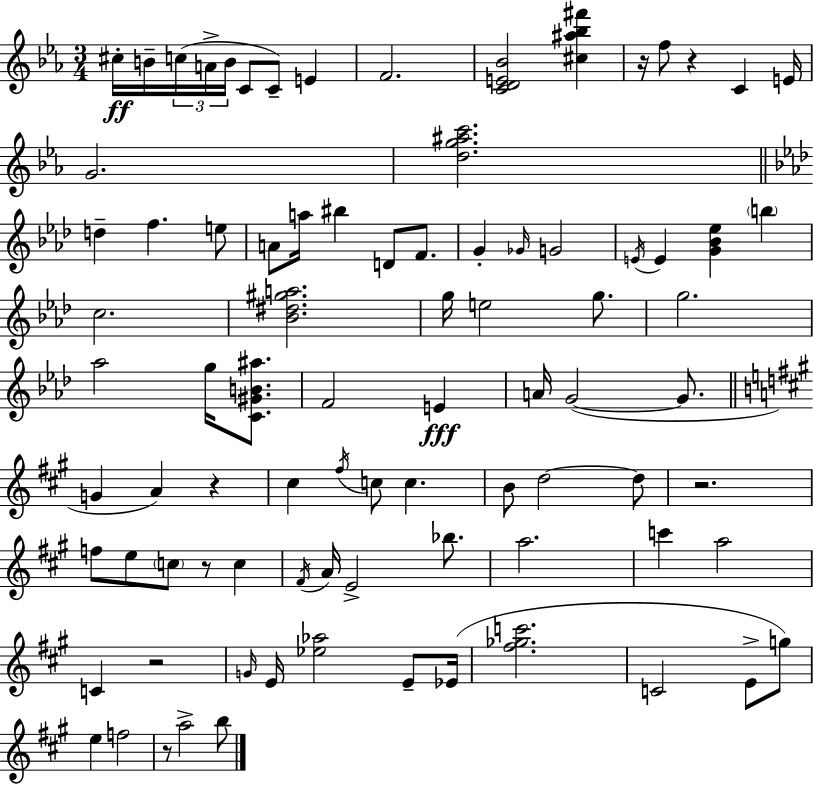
C#5/s B4/s 3(C5/s A4/s B4/s) C4/e C4/e E4/q F4/h. [C4,D4,E4,Bb4]/h [C#5,A#5,Bb5,F#6]/q R/s F5/e R/q C4/q E4/s G4/h. [D5,G5,A#5,C6]/h. D5/q F5/q. E5/e A4/e A5/s B#5/q D4/e F4/e. G4/q {Gb4/s} G4/h {E4/s} E4/q [G4,Bb4,Eb5]/q B5/q C5/h. [Bb4,D#5,G#5,A5]/h. G5/s E5/h G5/e. G5/h. Ab5/h G5/s [C4,G#4,B4,A#5]/e. F4/h E4/q A4/s G4/h G4/e. G4/q A4/q R/q C#5/q {F#5/s} C5/e C5/q. B4/e D5/h D5/e R/h. F5/e E5/e C5/e R/e C5/q {F#4/s} A4/s E4/h Bb5/e. A5/h. C6/q A5/h C4/q R/h {G4/s} E4/s [Eb5,Ab5]/h E4/e Eb4/s [F#5,Gb5,C6]/h. C4/h E4/e G5/e E5/q F5/h R/e A5/h B5/e